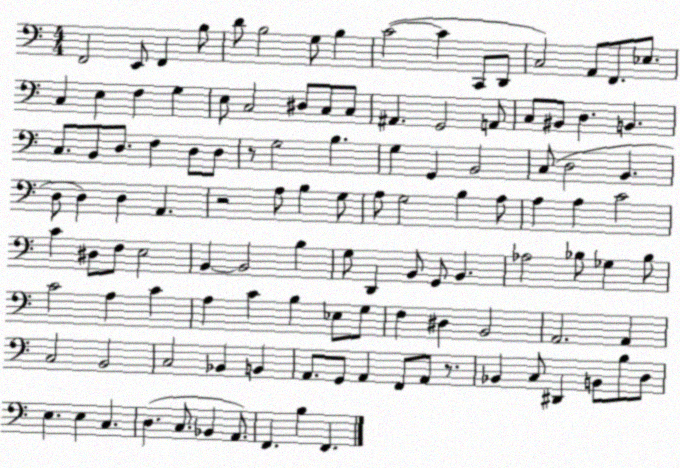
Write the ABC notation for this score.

X:1
T:
M:4/4
L:1/8
K:C clef=bass
F,,4 E,, F,,2 B, | D B,4 G, B,2 | (C4- C2 C,, D,, | C,4) A,, F,,3/2 _E,3/2 |
C,2 E,2 F,2 G,2 | E, C,4 ^D, C, C, | ^A,,3 G,,4 =A,, | C, ^B,, D,3 =B,,3 |
C,3/2 B,, D,3/2 F,2 D, D, | z G,4 B,3 | G,2 G,,2 B,,4 | (C, D,4 B,,3 |
D, D,2) D,2 A,,3 | z4 A, B,2 G, | A, G,4 B,2 A, | A,2 A,2 C4 |
C2 ^D, F, E,4 | B,,2- B,,4 B,2 | G, D,,2 B,, G,, B,,3 | _A,4 _B, _G,2 _B, |
C4 A,2 C2 | A,2 C2 B,2 _E, G, | F,2 ^D,2 B,,4 | A,,6 A,,2 |
C,4 B,,4 | C,4 _B,,2 =B,,2 | A,,3/2 G,, A,,2 F,, A,, z3/2 | _B,,2 C, ^D,,2 =B,, =B, =D, |
E,3 E,2 C,3 | (D,3 C,3/2 _B,,2 A,,3/2) | F,,3 B,2 F,,3 |]